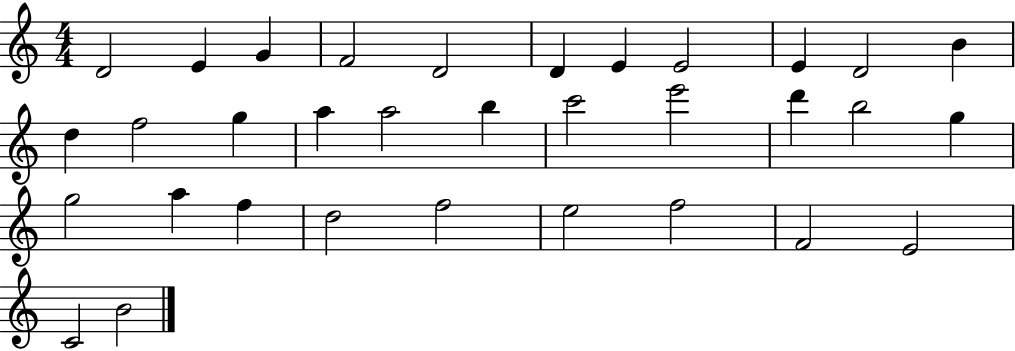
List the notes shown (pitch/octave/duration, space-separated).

D4/h E4/q G4/q F4/h D4/h D4/q E4/q E4/h E4/q D4/h B4/q D5/q F5/h G5/q A5/q A5/h B5/q C6/h E6/h D6/q B5/h G5/q G5/h A5/q F5/q D5/h F5/h E5/h F5/h F4/h E4/h C4/h B4/h